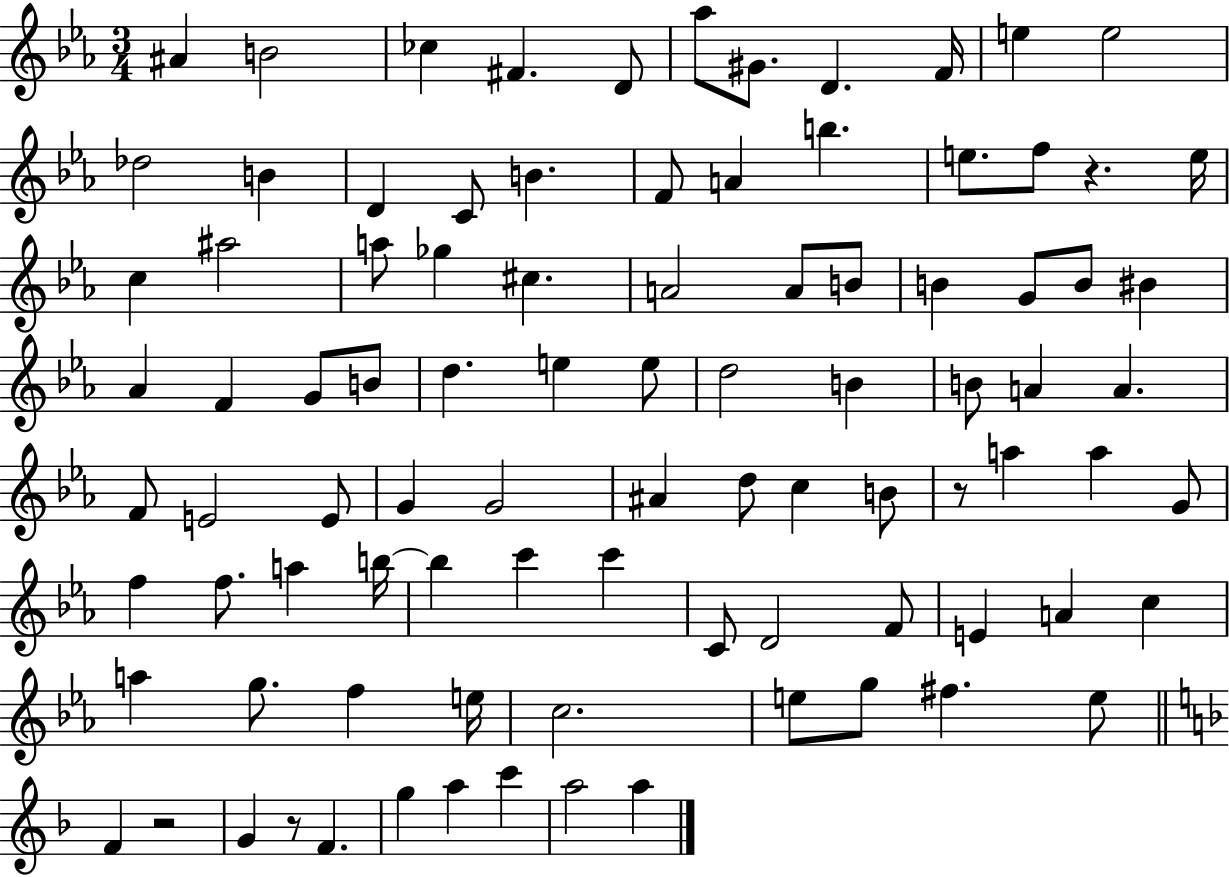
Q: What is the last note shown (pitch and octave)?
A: A5